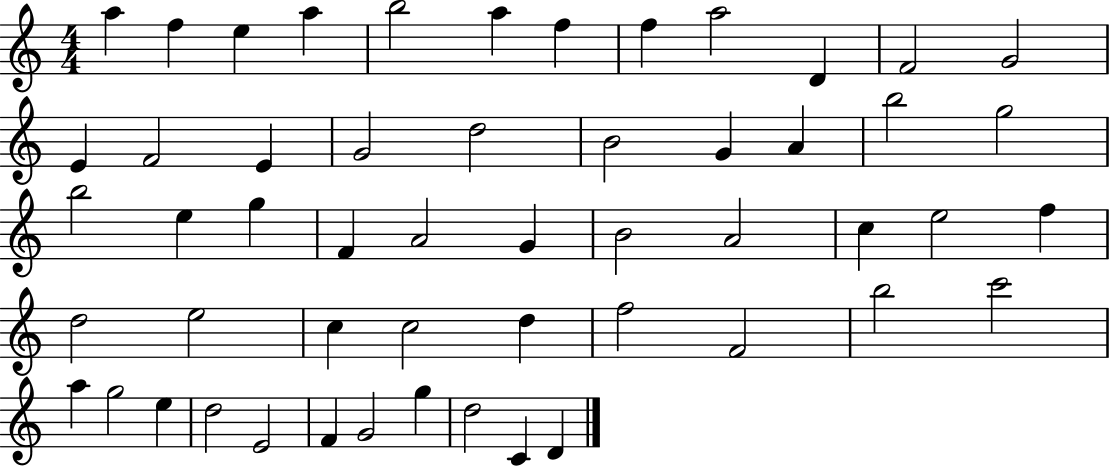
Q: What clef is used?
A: treble